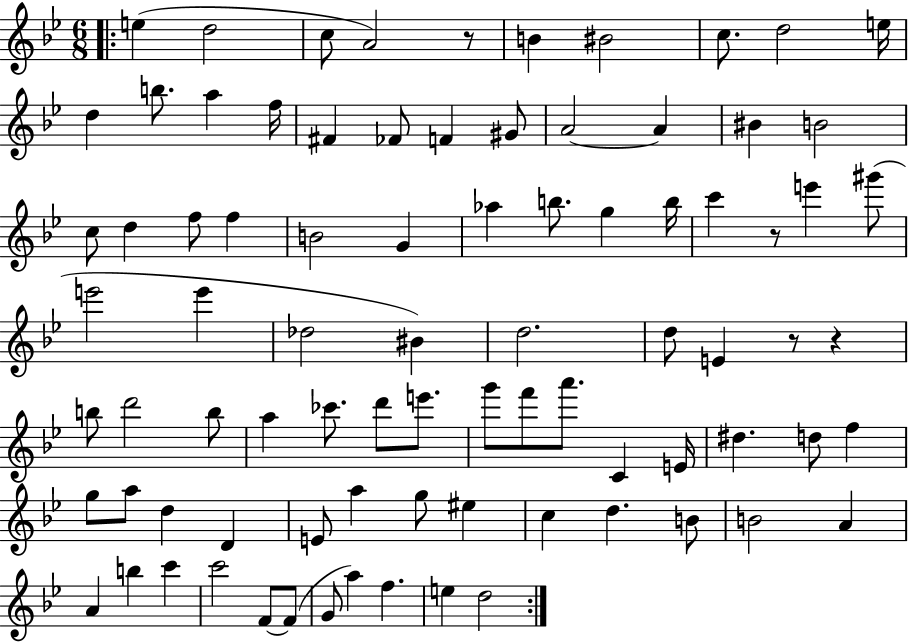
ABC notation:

X:1
T:
M:6/8
L:1/8
K:Bb
|: (=e2 d4 | c A4) z | =B2 ^B4 | c3/2 d4 =e/2 |
d2 =b3/2 a2 f/2 | ^F2 _F =F2 ^G | A4- A2 | ^B2 =B4 |
c d2 f f2 | =B4 G2 | _a2 =b3/2 g2 =b/2 | c'2 z =e'2 (^g' |
=e'4 =e'2 | _d4 ^B2) | d6 | d =E2 z z2 |
=b d'4 =b | a2 _c'3/2 d' =e'3/2 | g' f' a'3/2 C2 =E/2 | ^d3 =d f2 |
g a d2 D2 | =E a2 g ^e2 | c2 d3 =B | =B4 A2 |
A2 =b2 c'2 | c'4 F- (F | G a2) f3 | =e2 d4 :|